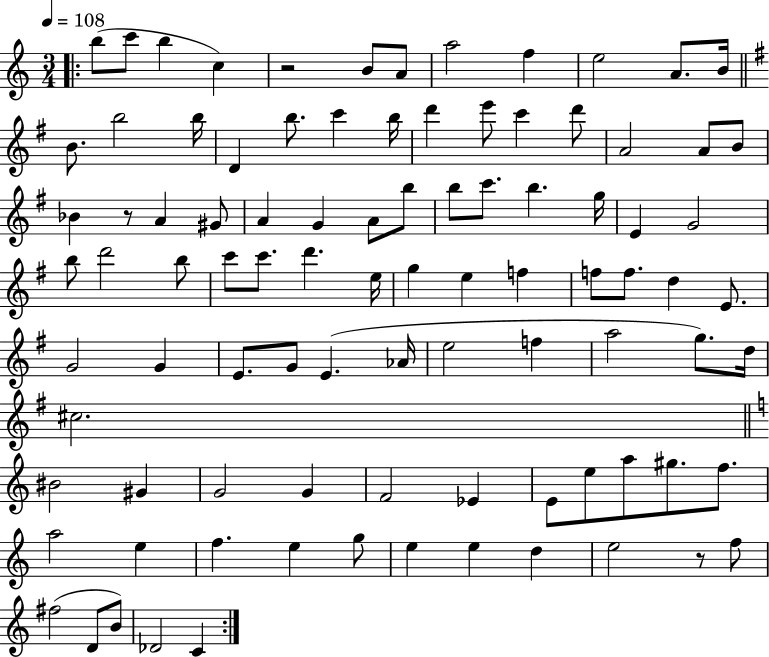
{
  \clef treble
  \numericTimeSignature
  \time 3/4
  \key c \major
  \tempo 4 = 108
  \repeat volta 2 { \bar ".|:" b''8( c'''8 b''4 c''4) | r2 b'8 a'8 | a''2 f''4 | e''2 a'8. b'16 | \break \bar "||" \break \key g \major b'8. b''2 b''16 | d'4 b''8. c'''4 b''16 | d'''4 e'''8 c'''4 d'''8 | a'2 a'8 b'8 | \break bes'4 r8 a'4 gis'8 | a'4 g'4 a'8 b''8 | b''8 c'''8. b''4. g''16 | e'4 g'2 | \break b''8 d'''2 b''8 | c'''8 c'''8. d'''4. e''16 | g''4 e''4 f''4 | f''8 f''8. d''4 e'8. | \break g'2 g'4 | e'8. g'8 e'4.( aes'16 | e''2 f''4 | a''2 g''8.) d''16 | \break cis''2. | \bar "||" \break \key a \minor bis'2 gis'4 | g'2 g'4 | f'2 ees'4 | e'8 e''8 a''8 gis''8. f''8. | \break a''2 e''4 | f''4. e''4 g''8 | e''4 e''4 d''4 | e''2 r8 f''8 | \break fis''2( d'8 b'8) | des'2 c'4 | }
}